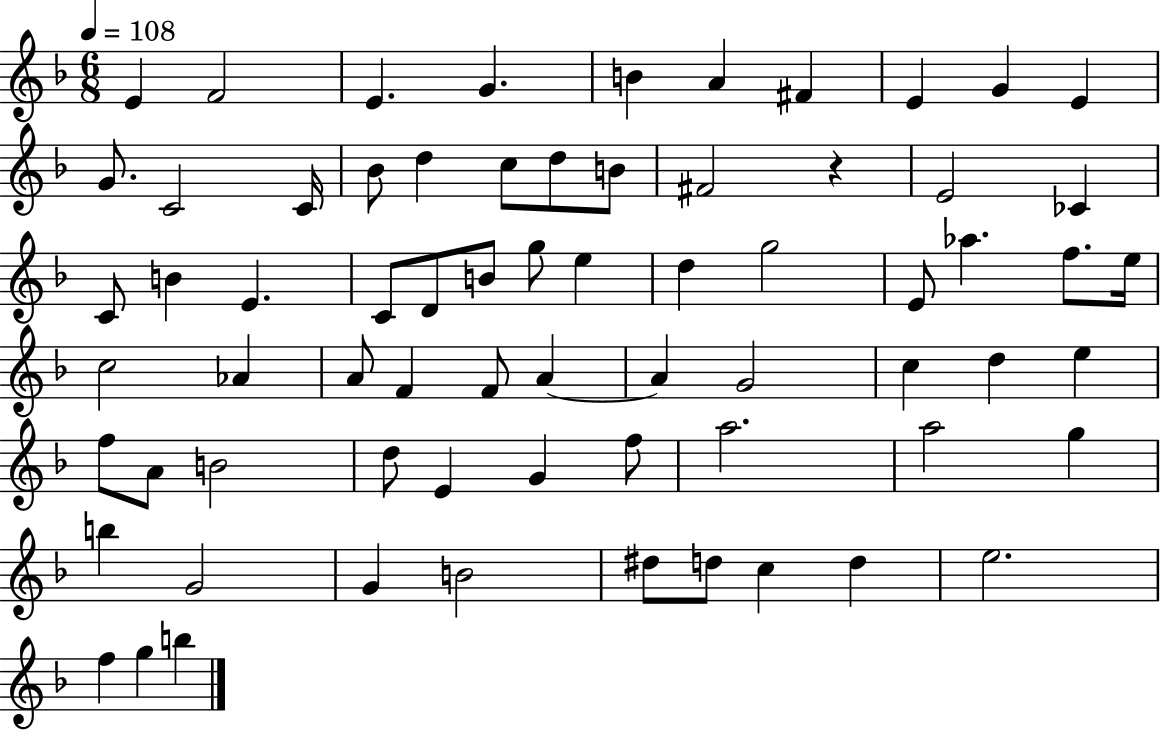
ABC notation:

X:1
T:
M:6/8
L:1/8
Q:1/4=108
K:F
E2 F4 | E3 G3 | =B2 A2 ^F2 | E2 G2 E2 |
G3/2 C4 C/2 | B d2 c d =B | ^F4 z2 | E4 _C2 |
C =B2 E3 | C D =B g e2 | d2 g4 | E _a3 f3/2 e/2 |
c4 _A2 | A F2 F A2- | A2 G4 | c2 d2 e2 |
f A =B4 | d E2 G2 f | a6 | a4 g2 |
=b2 G4 | G2 =B4 | ^d =d c2 =d2 | e6 |
f2 g2 =b2 |]